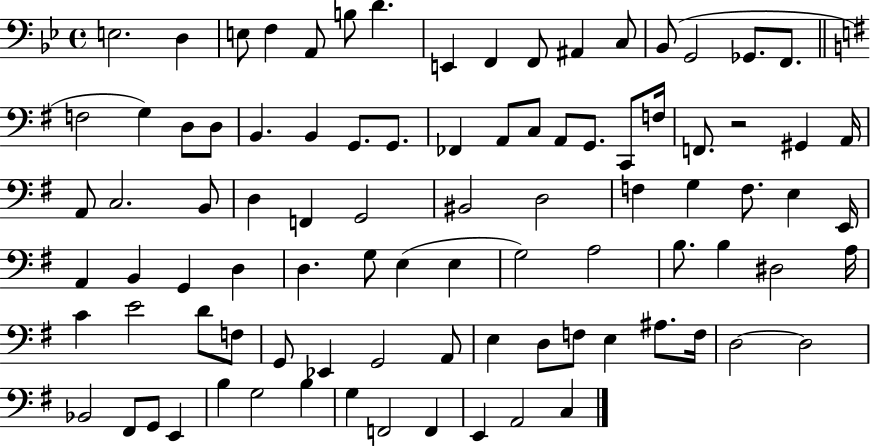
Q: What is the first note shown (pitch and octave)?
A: E3